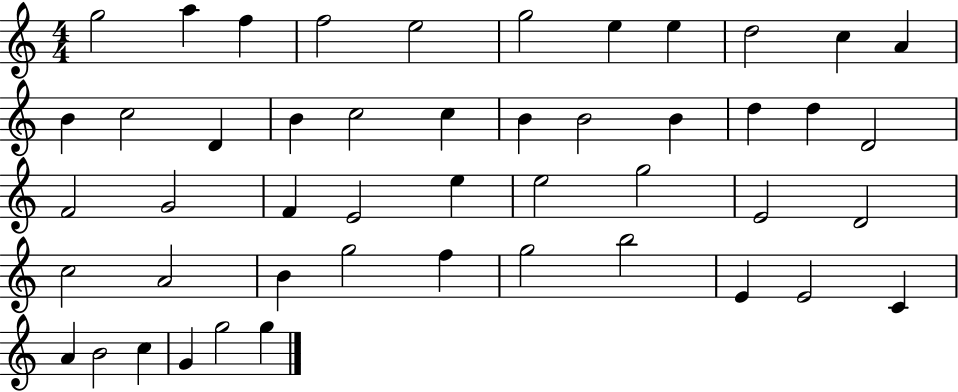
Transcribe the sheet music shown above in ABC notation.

X:1
T:
M:4/4
L:1/8
K:C
g4 a2 f2 | f4 e4 | g4 e2 e2 | d4 c2 A2 |
B2 c4 D2 | B2 c4 c2 | B2 B4 B2 | d2 d2 D4 |
F4 G4 | F2 E4 e2 | e4 g4 | E4 D4 |
c4 A4 | B2 g4 f2 | g4 b4 | E2 E4 C2 |
A2 B4 c2 | G2 g4 g2 |]